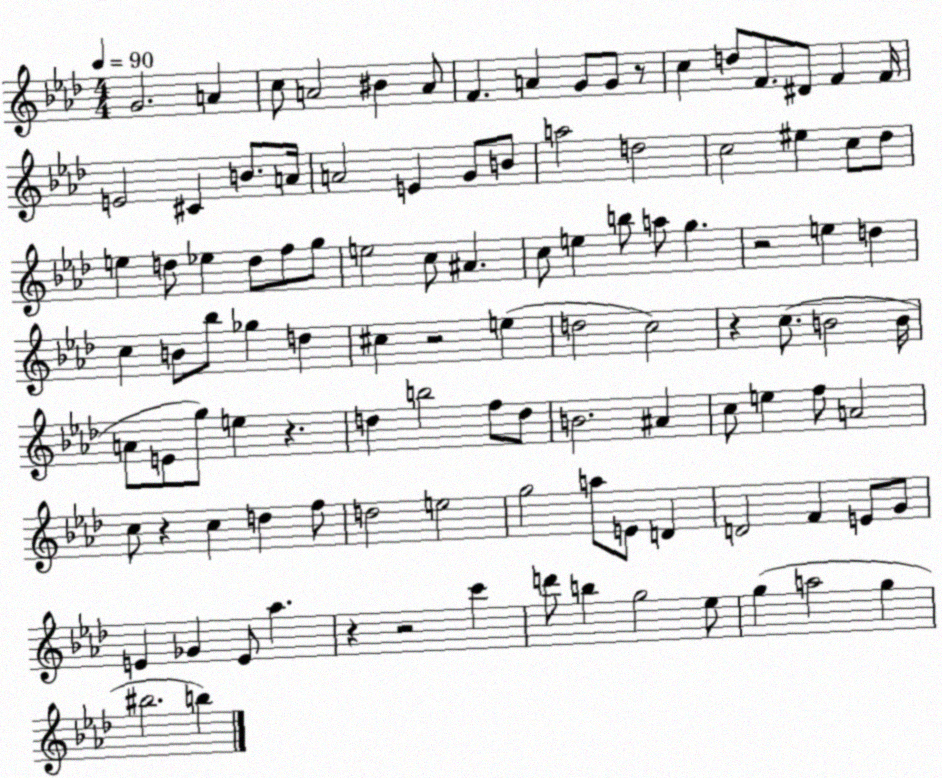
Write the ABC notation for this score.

X:1
T:
M:4/4
L:1/8
Q:1/4=90
K:Ab
G6 =A2 | c =A4 ^B2 =A | F3 =A2 G G z | c2 =d F3/2 ^D F2 F/2 |
=E4 ^C2 =B3/2 =A/2 | =A4 =E2 G =B | =a4 =d4 | c4 ^e2 c d |
=e2 =d _e2 =d f g | =e4 c ^A3 | c =e2 =b =a g3 | z4 =e2 =d2 |
c2 =B _b _g2 =d2 | ^c2 z4 (=e2 | =d4 c4) | z2 (c3/2 =B4 =B/2 |
=A =E g) =e2 z3 | =d2 =b4 f =d | =B6 ^A2 | c =e2 f =A4 |
c z2 c2 =d2 f | =d4 =e4 | g4 =a =E =D2 | =D4 F2 =E G |
=E2 _G2 =E a3 | z2 z4 c'2 | =d' =b2 g4 e | (g2 =a4 g2 |
^b6 =b2) |]